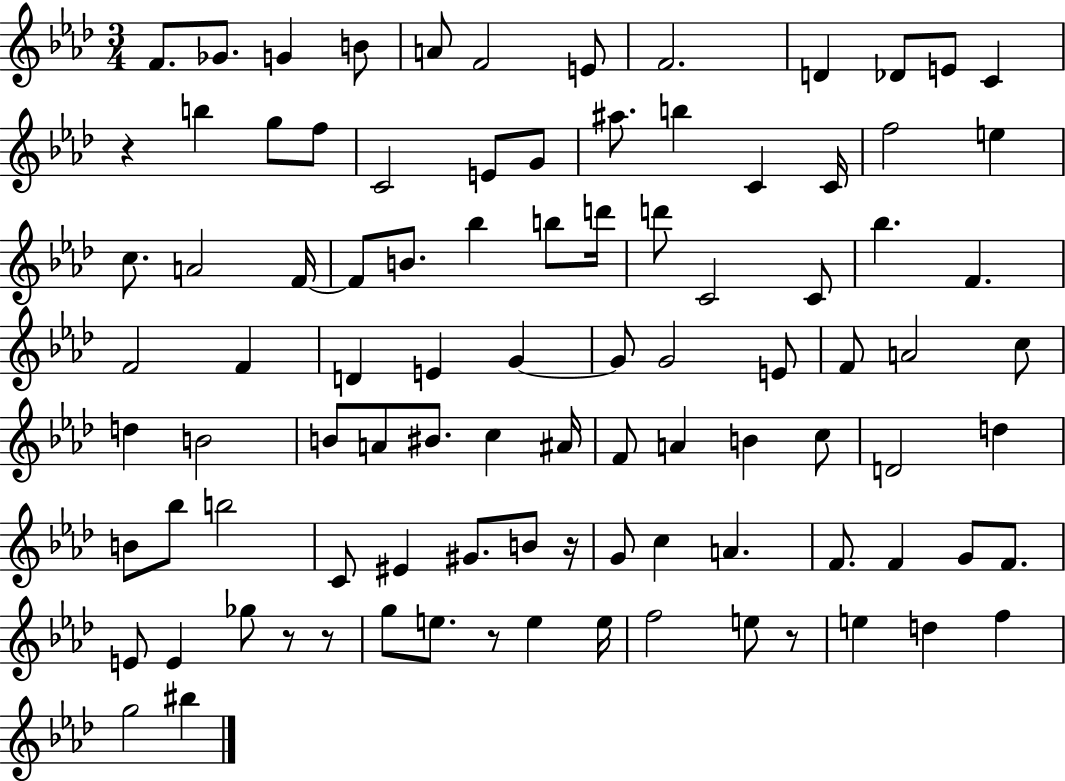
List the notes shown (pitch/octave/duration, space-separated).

F4/e. Gb4/e. G4/q B4/e A4/e F4/h E4/e F4/h. D4/q Db4/e E4/e C4/q R/q B5/q G5/e F5/e C4/h E4/e G4/e A#5/e. B5/q C4/q C4/s F5/h E5/q C5/e. A4/h F4/s F4/e B4/e. Bb5/q B5/e D6/s D6/e C4/h C4/e Bb5/q. F4/q. F4/h F4/q D4/q E4/q G4/q G4/e G4/h E4/e F4/e A4/h C5/e D5/q B4/h B4/e A4/e B#4/e. C5/q A#4/s F4/e A4/q B4/q C5/e D4/h D5/q B4/e Bb5/e B5/h C4/e E#4/q G#4/e. B4/e R/s G4/e C5/q A4/q. F4/e. F4/q G4/e F4/e. E4/e E4/q Gb5/e R/e R/e G5/e E5/e. R/e E5/q E5/s F5/h E5/e R/e E5/q D5/q F5/q G5/h B#5/q